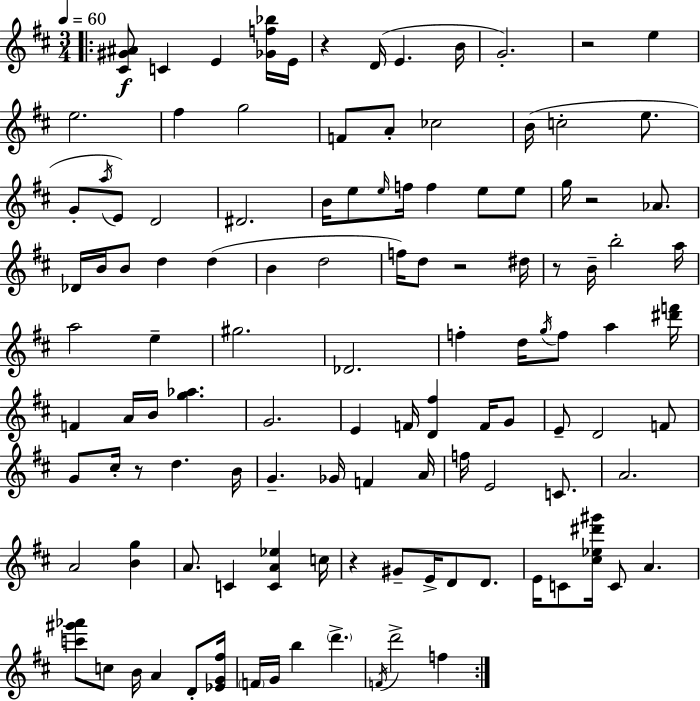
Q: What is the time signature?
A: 3/4